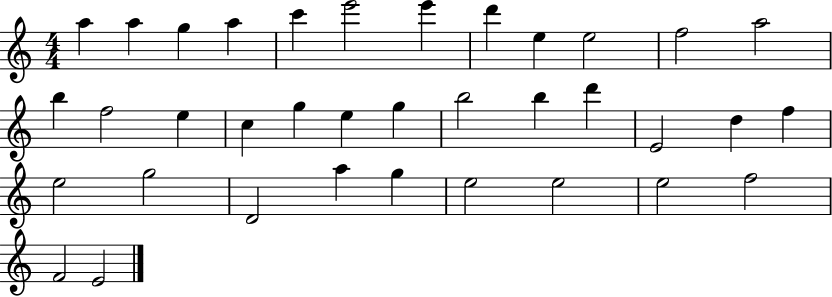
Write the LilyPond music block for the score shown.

{
  \clef treble
  \numericTimeSignature
  \time 4/4
  \key c \major
  a''4 a''4 g''4 a''4 | c'''4 e'''2 e'''4 | d'''4 e''4 e''2 | f''2 a''2 | \break b''4 f''2 e''4 | c''4 g''4 e''4 g''4 | b''2 b''4 d'''4 | e'2 d''4 f''4 | \break e''2 g''2 | d'2 a''4 g''4 | e''2 e''2 | e''2 f''2 | \break f'2 e'2 | \bar "|."
}